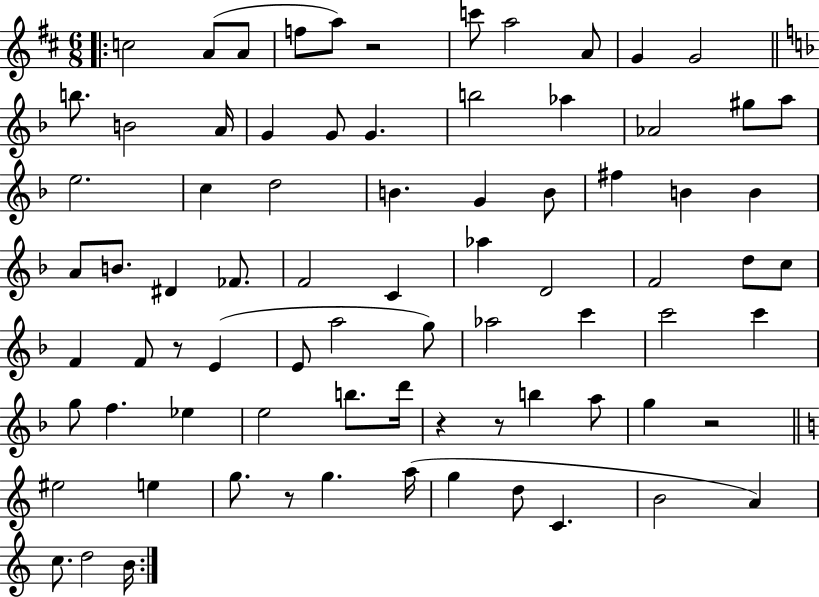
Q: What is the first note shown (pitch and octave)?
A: C5